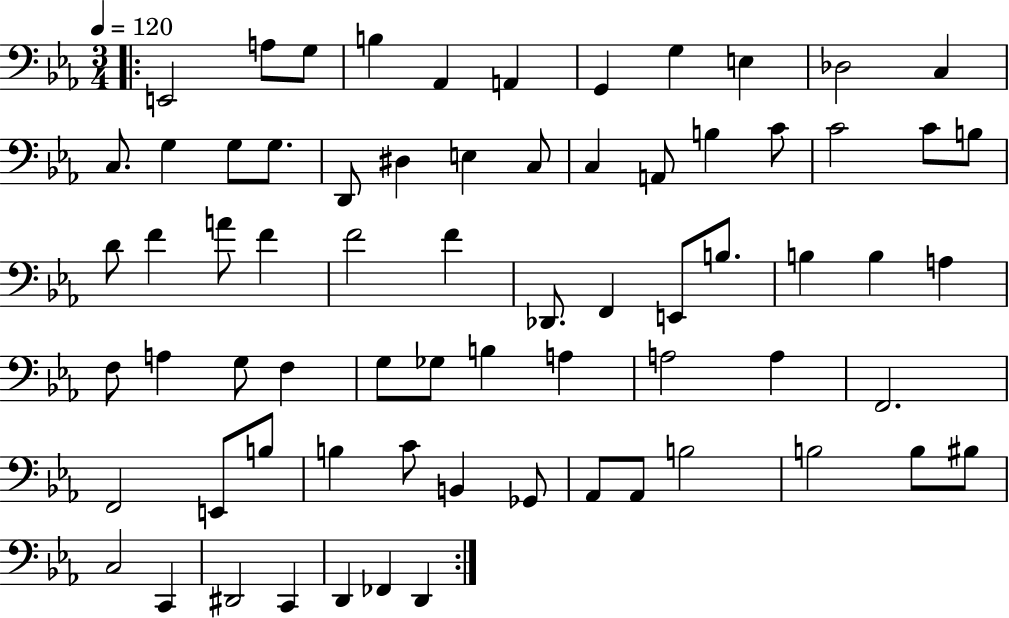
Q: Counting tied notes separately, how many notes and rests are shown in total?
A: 70